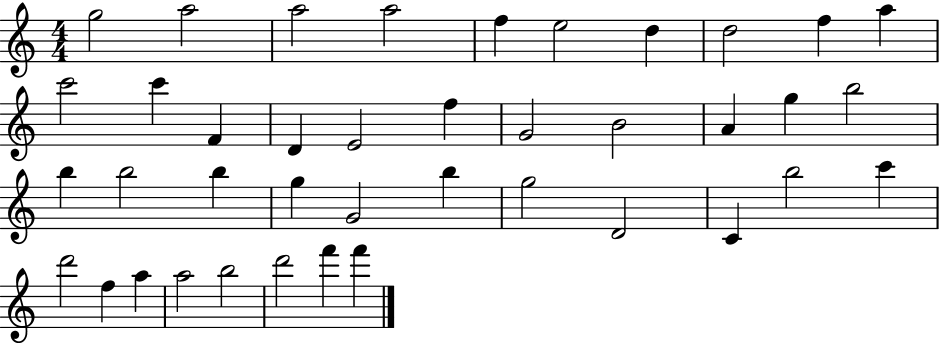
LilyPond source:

{
  \clef treble
  \numericTimeSignature
  \time 4/4
  \key c \major
  g''2 a''2 | a''2 a''2 | f''4 e''2 d''4 | d''2 f''4 a''4 | \break c'''2 c'''4 f'4 | d'4 e'2 f''4 | g'2 b'2 | a'4 g''4 b''2 | \break b''4 b''2 b''4 | g''4 g'2 b''4 | g''2 d'2 | c'4 b''2 c'''4 | \break d'''2 f''4 a''4 | a''2 b''2 | d'''2 f'''4 f'''4 | \bar "|."
}